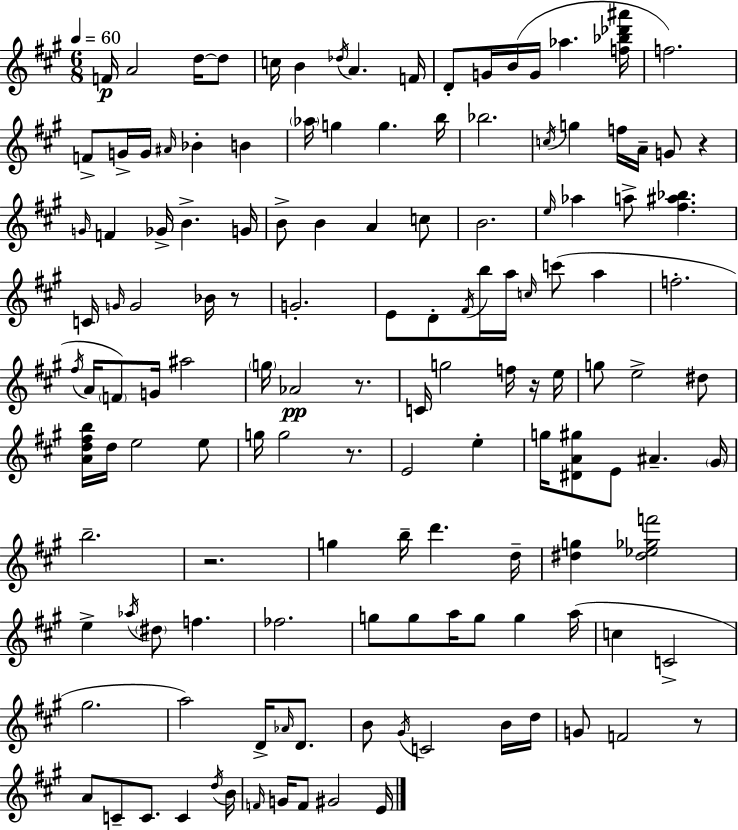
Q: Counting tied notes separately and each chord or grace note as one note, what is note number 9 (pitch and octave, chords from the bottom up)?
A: F4